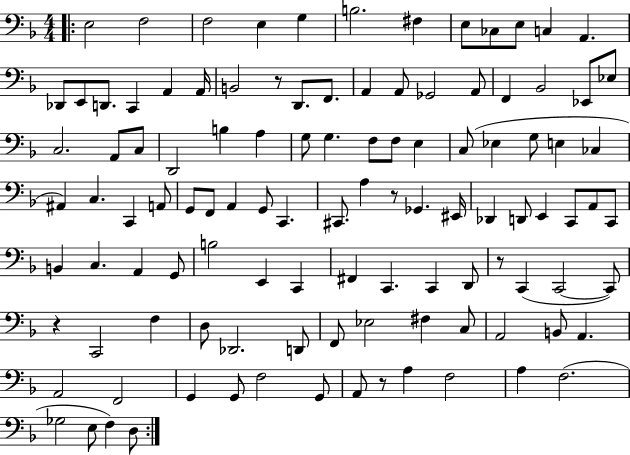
{
  \clef bass
  \numericTimeSignature
  \time 4/4
  \key f \major
  \repeat volta 2 { \bar ".|:" e2 f2 | f2 e4 g4 | b2. fis4 | e8 ces8 e8 c4 a,4. | \break des,8 e,8 d,8. c,4 a,4 a,16 | b,2 r8 d,8. f,8. | a,4 a,8 ges,2 a,8 | f,4 bes,2 ees,8 ees8 | \break c2. a,8 c8 | d,2 b4 a4 | g8 g4. f8 f8 e4 | c8( ees4 g8 e4 ces4 | \break ais,4) c4. c,4 a,8 | g,8 f,8 a,4 g,8 c,4. | cis,8. a4 r8 ges,4. eis,16 | des,4 d,8 e,4 c,8 a,8 c,8 | \break b,4 c4. a,4 g,8 | b2 e,4 c,4 | fis,4 c,4. c,4 d,8 | r8 c,4( c,2~ c,8) | \break r4 c,2 f4 | d8 des,2. d,8 | f,8 ees2 fis4 c8 | a,2 b,8 a,4. | \break a,2 f,2 | g,4 g,8 f2 g,8 | a,8 r8 a4 f2 | a4 f2.( | \break ges2 e8 f4) d8 | }
}